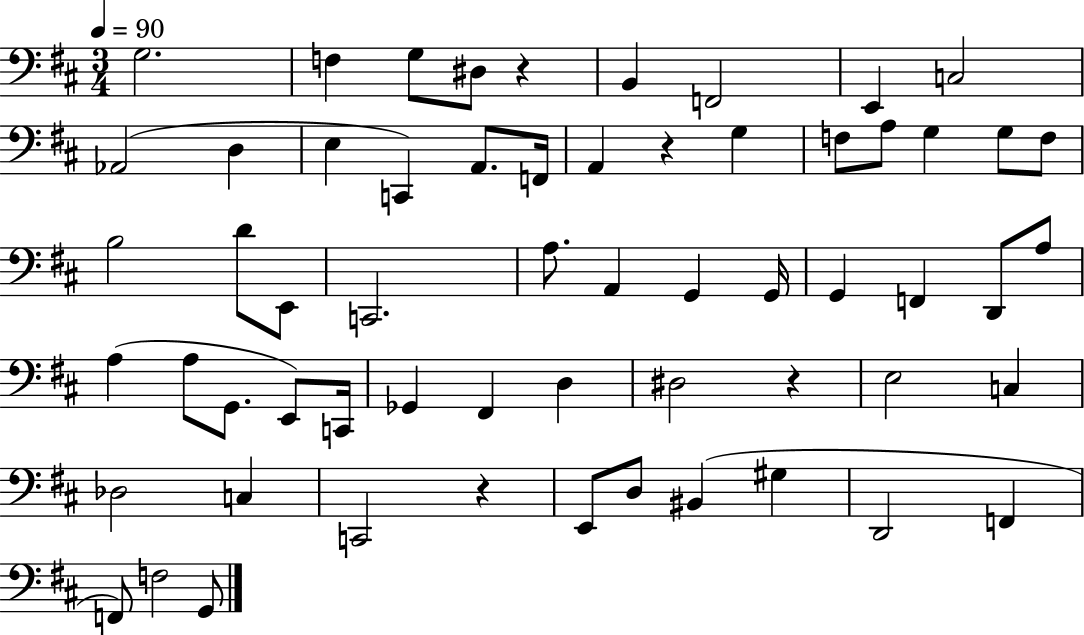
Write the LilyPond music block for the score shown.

{
  \clef bass
  \numericTimeSignature
  \time 3/4
  \key d \major
  \tempo 4 = 90
  g2. | f4 g8 dis8 r4 | b,4 f,2 | e,4 c2 | \break aes,2( d4 | e4 c,4) a,8. f,16 | a,4 r4 g4 | f8 a8 g4 g8 f8 | \break b2 d'8 e,8 | c,2. | a8. a,4 g,4 g,16 | g,4 f,4 d,8 a8 | \break a4( a8 g,8. e,8) c,16 | ges,4 fis,4 d4 | dis2 r4 | e2 c4 | \break des2 c4 | c,2 r4 | e,8 d8 bis,4( gis4 | d,2 f,4 | \break f,8) f2 g,8 | \bar "|."
}